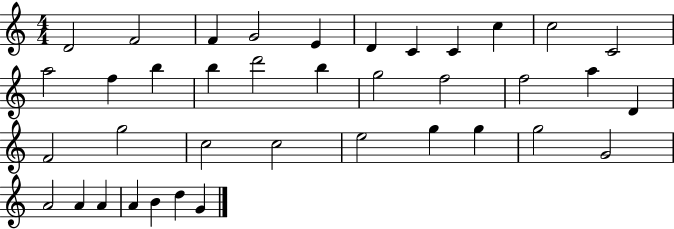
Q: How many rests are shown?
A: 0